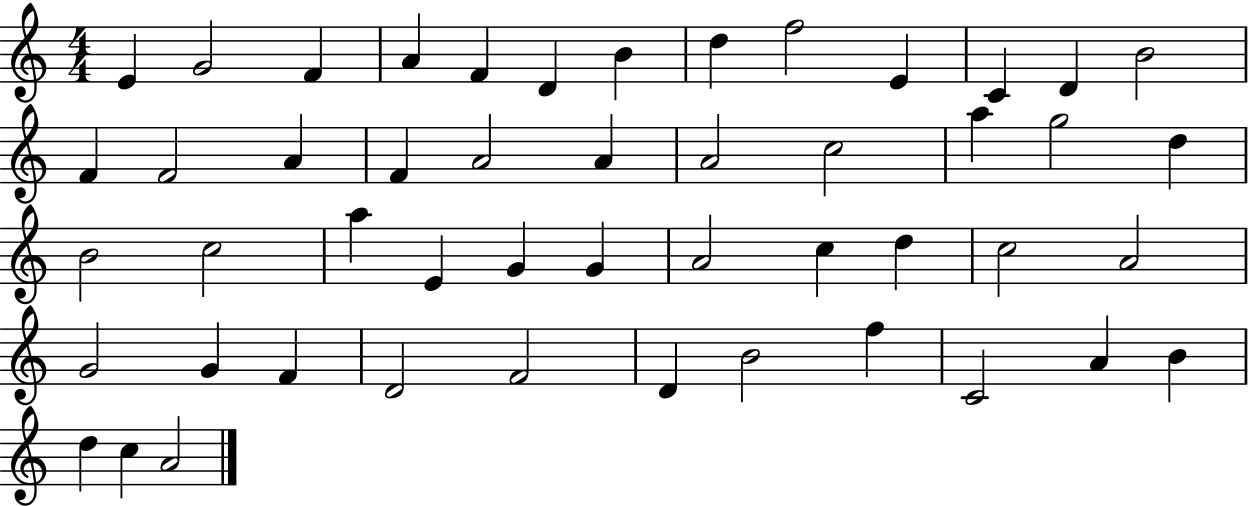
X:1
T:
M:4/4
L:1/8
K:C
E2 G4 F2 | A2 F2 D2 B2 | d2 f4 E2 | C2 D2 B4 |
F2 F4 A2 | F2 A4 A2 | A4 c4 | a2 g4 d2 |
B4 c4 | a2 E2 G2 G2 | A4 c2 d2 | c4 A4 |
G4 G2 F2 | D4 F4 | D2 B4 f2 | C4 A2 B2 |
d2 c2 A4 |]